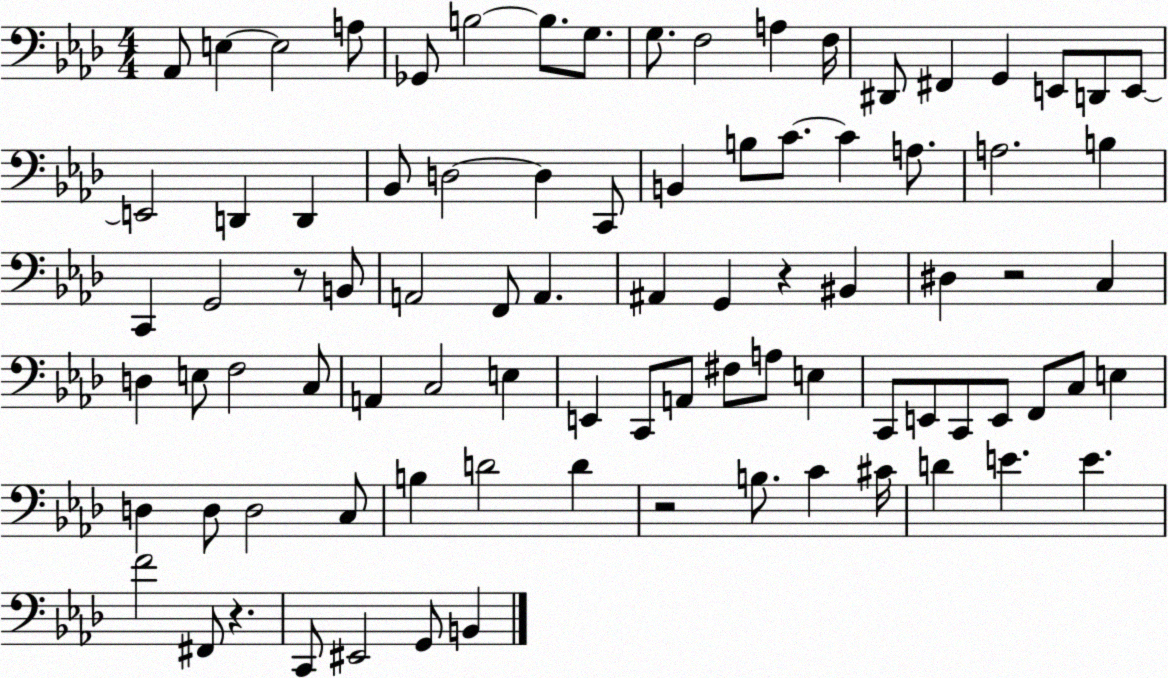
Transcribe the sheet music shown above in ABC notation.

X:1
T:
M:4/4
L:1/8
K:Ab clef=bass
A,, =E,2- =E,4 =A, | _G,, =B,4- =B,3/2 =G,3/2 | G,3/2 F,4 =A,2 F,/2 | ^D,, ^F,,2 G,,2 =E,, =D,, =E,,- |
=E,,4 =D,,2 =D,,2 | B,, =D,4- =D,2 C,, | =B,,2 =B, C3/2- C2 =A,3/2 | =A,6 =B,2 |
C,,2 G,,4 z =B,, | =A,,4 F,, =A,,3 | ^A,,2 G,,2 z2 ^B,,2 | ^D,2 z4 C,2 |
=D,2 =E, F,4 C, | =A,,2 C,4 =E,2 | =E,,2 C,, =A,, ^F, =A, =E,2 | C,, =E,, C,, =E,, F,, C, =E,2 |
=D,2 =D, =D,4 C, | =B,2 =D4 =D2 | z4 =B,3/2 C2 ^C/2 | =D2 =E3 =E3 |
F4 ^F,, z3 | C,, ^E,,4 G,, =B,,2 |]